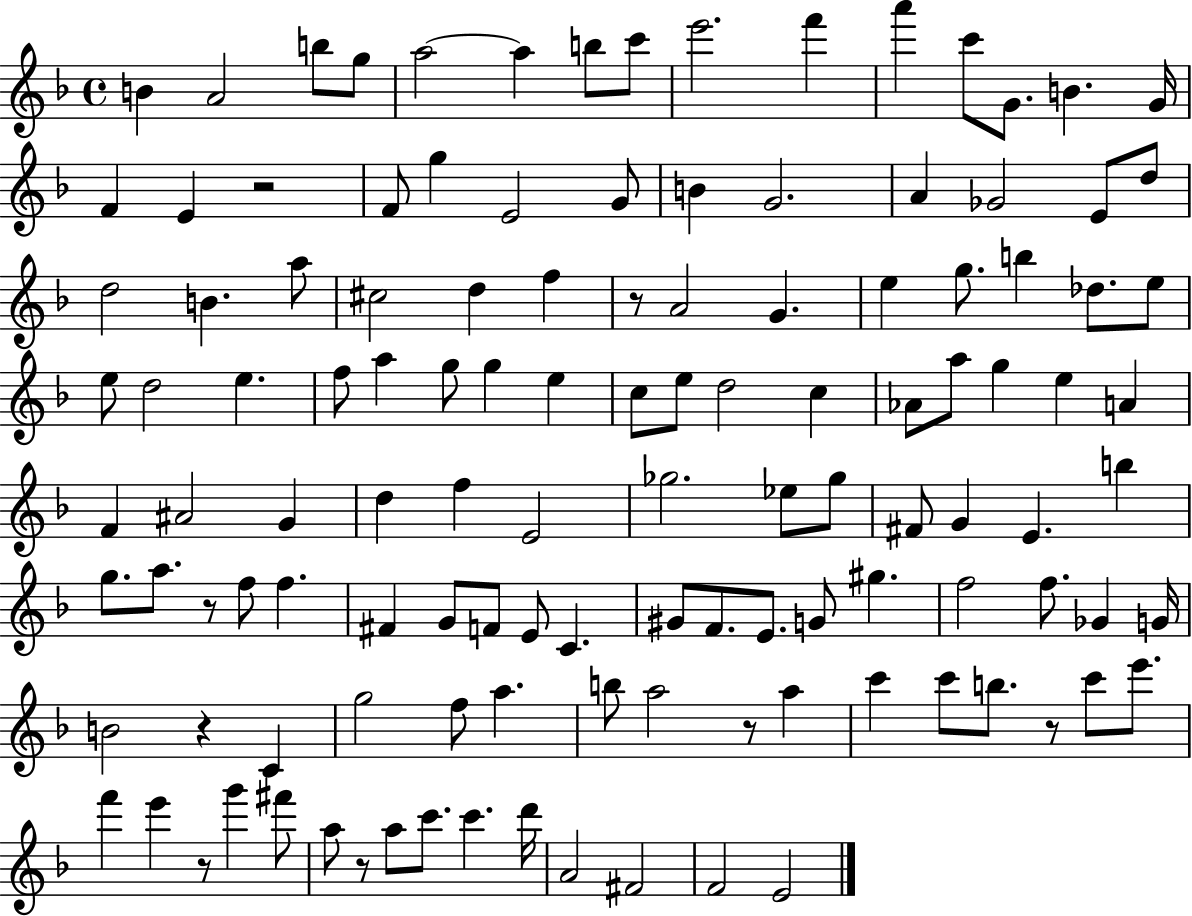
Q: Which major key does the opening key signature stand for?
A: F major